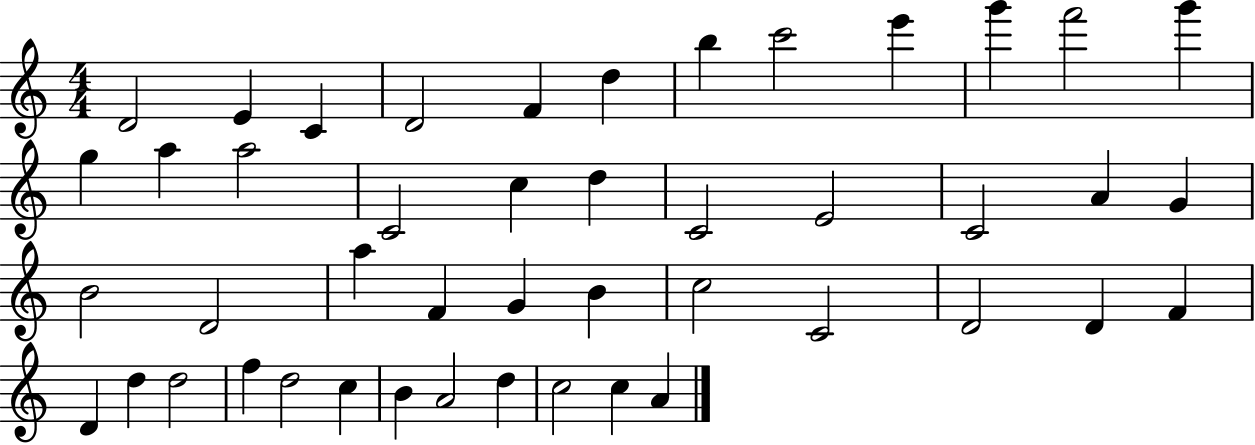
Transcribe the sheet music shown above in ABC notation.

X:1
T:
M:4/4
L:1/8
K:C
D4 E2 C2 | D4 F2 d2 | b2 c'4 e'2 | g'2 f'4 g'2 |
g2 a2 a4 | C4 c2 d2 | C4 E4 | C4 A2 G2 |
B4 D4 | a2 F2 G2 B2 | c4 C4 | D4 D2 F2 |
D2 d2 d4 | f2 d4 c2 | B2 A4 d2 | c4 c2 A2 |]